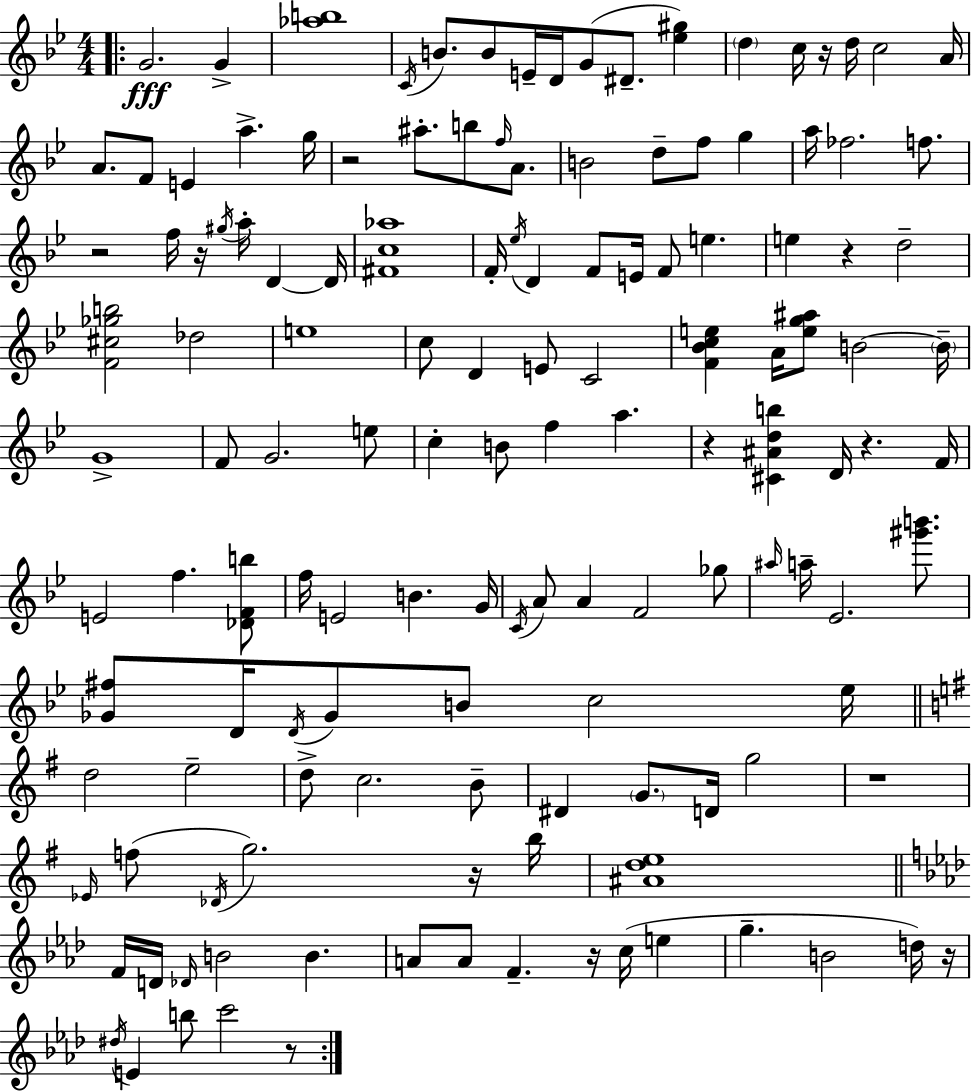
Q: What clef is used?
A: treble